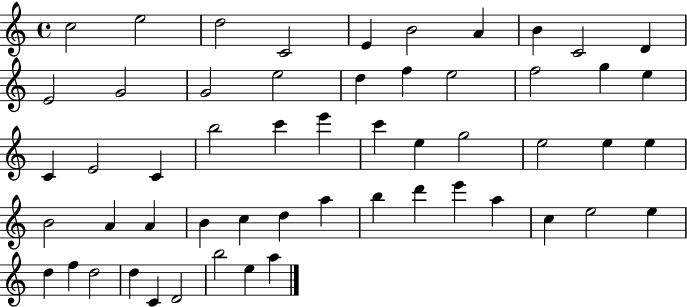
{
  \clef treble
  \time 4/4
  \defaultTimeSignature
  \key c \major
  c''2 e''2 | d''2 c'2 | e'4 b'2 a'4 | b'4 c'2 d'4 | \break e'2 g'2 | g'2 e''2 | d''4 f''4 e''2 | f''2 g''4 e''4 | \break c'4 e'2 c'4 | b''2 c'''4 e'''4 | c'''4 e''4 g''2 | e''2 e''4 e''4 | \break b'2 a'4 a'4 | b'4 c''4 d''4 a''4 | b''4 d'''4 e'''4 a''4 | c''4 e''2 e''4 | \break d''4 f''4 d''2 | d''4 c'4 d'2 | b''2 e''4 a''4 | \bar "|."
}